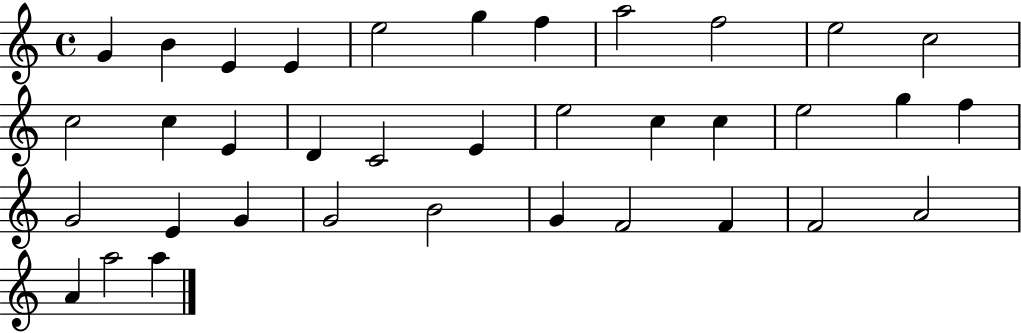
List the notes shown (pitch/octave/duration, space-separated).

G4/q B4/q E4/q E4/q E5/h G5/q F5/q A5/h F5/h E5/h C5/h C5/h C5/q E4/q D4/q C4/h E4/q E5/h C5/q C5/q E5/h G5/q F5/q G4/h E4/q G4/q G4/h B4/h G4/q F4/h F4/q F4/h A4/h A4/q A5/h A5/q